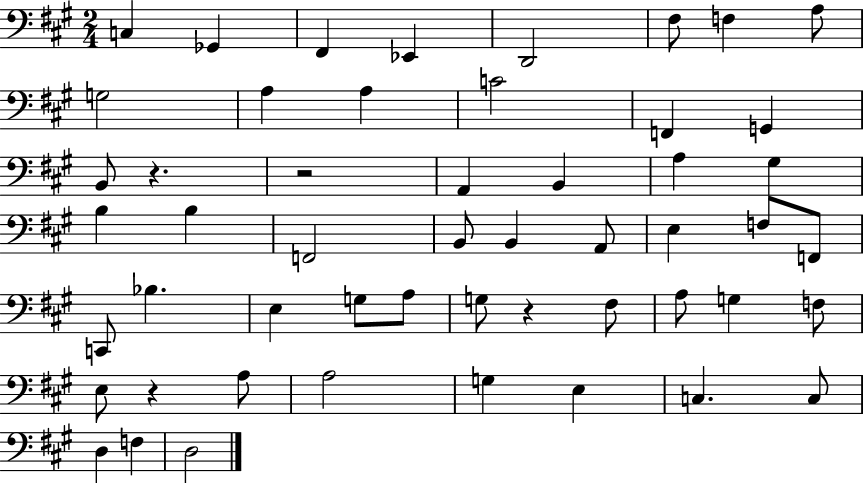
X:1
T:
M:2/4
L:1/8
K:A clef=bass
=C,2 _G,,2 | F,,2 _E,,2 | D,,4 | F, =F,2 A, |
=G,4 | A,2 A,2 | =C4 | =F,,2 =G,,2 |
B,, z3 | z4 | A,,2 B,,2 | A,2 G,2 |
B,2 B,2 | =F,,4 | B,, B,,2 A,, | E,2 =F, =F,, |
=C,, _B,3 | E,2 =G, A, | =G, z2 F, | A, =G,2 =F, |
E, z2 A, | A,4 | =G,2 E,2 | =C,3 =C, |
D,2 =F,2 | D,4 |]